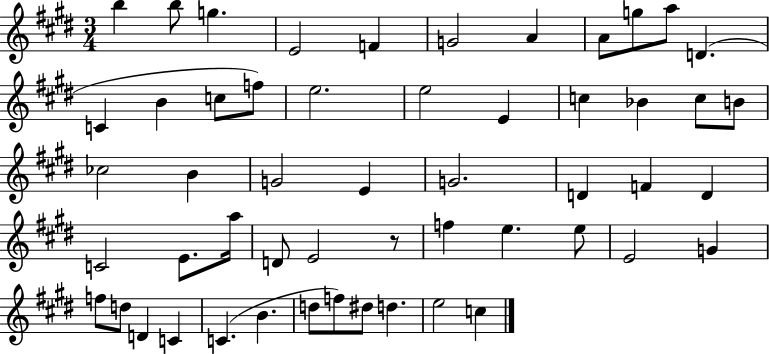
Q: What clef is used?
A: treble